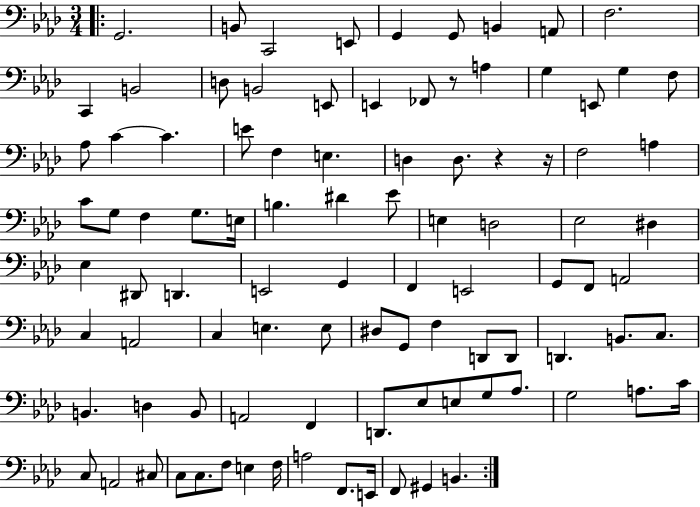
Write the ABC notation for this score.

X:1
T:
M:3/4
L:1/8
K:Ab clef=bass
|: G,,6 | =B,, C,,4 =E,, | G,,2 G,, =B,,2 =A,, | F,6 |
C,,2 =B,,4 | =D, =B,,4 =E,, | =E,,2 _F,, z =A,2 | G,2 =E,, G,2 F, |
A, C2- C3 | =E F,2 =E,3 | =D,2 =D,3/2 z2 z/2 | F,4 =A,2 |
C G, F,2 G,3/2 =E,/2 | =B,3 ^D2 E | =E,2 =D,4 | E,4 ^D,2 |
E,2 ^D,, =D,,3 | =E,,4 G,,2 | F,,2 =E,,4 | G,, F,, =A,,4 |
C,2 =A,,4 | C,2 =E,3 =E, | ^D, G,, F,2 =D,, =D,, | =D,,3 =B,,3/2 C,3/2 |
=B,,3 =D,2 =B,, | =A,,4 F,,2 | =D,,3/2 E, =E, G, A,3/2 | G,4 =A,3/2 C/2 |
C, =A,,4 ^C, | C, C,3/2 F, =E,2 F,/2 | =A,4 F,,3/2 =E,,/2 | F,, ^G,,2 =B,,3 :|